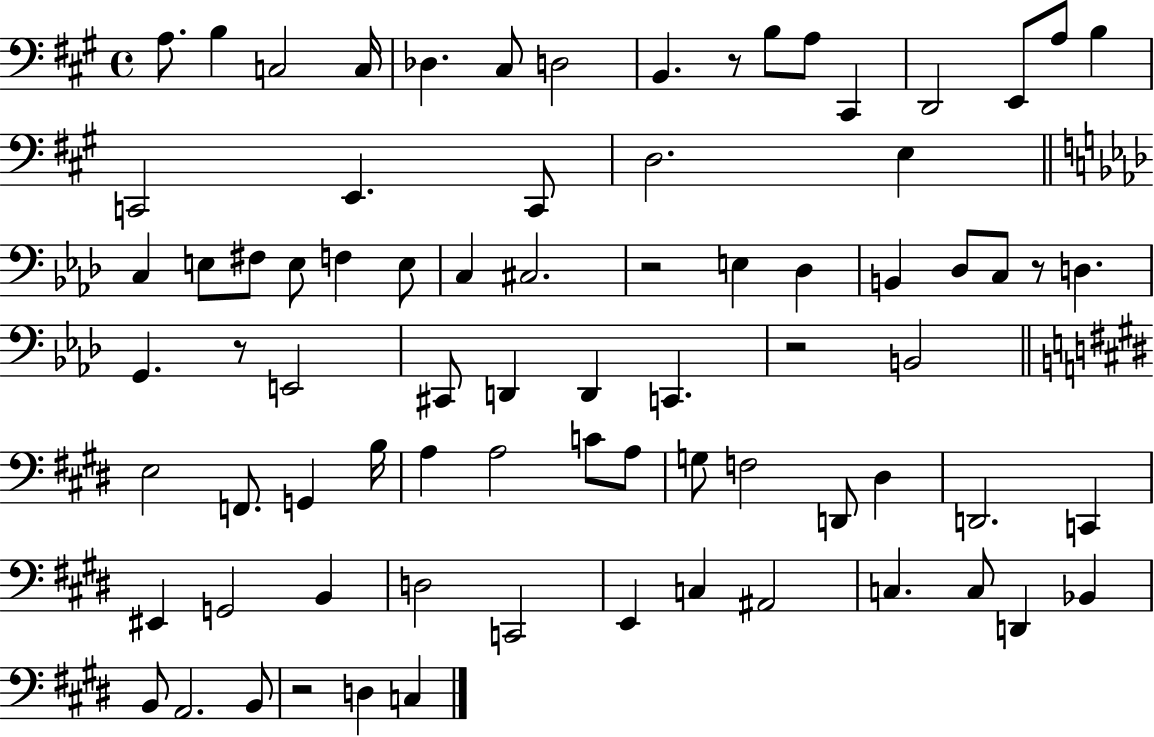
A3/e. B3/q C3/h C3/s Db3/q. C#3/e D3/h B2/q. R/e B3/e A3/e C#2/q D2/h E2/e A3/e B3/q C2/h E2/q. C2/e D3/h. E3/q C3/q E3/e F#3/e E3/e F3/q E3/e C3/q C#3/h. R/h E3/q Db3/q B2/q Db3/e C3/e R/e D3/q. G2/q. R/e E2/h C#2/e D2/q D2/q C2/q. R/h B2/h E3/h F2/e. G2/q B3/s A3/q A3/h C4/e A3/e G3/e F3/h D2/e D#3/q D2/h. C2/q E#2/q G2/h B2/q D3/h C2/h E2/q C3/q A#2/h C3/q. C3/e D2/q Bb2/q B2/e A2/h. B2/e R/h D3/q C3/q